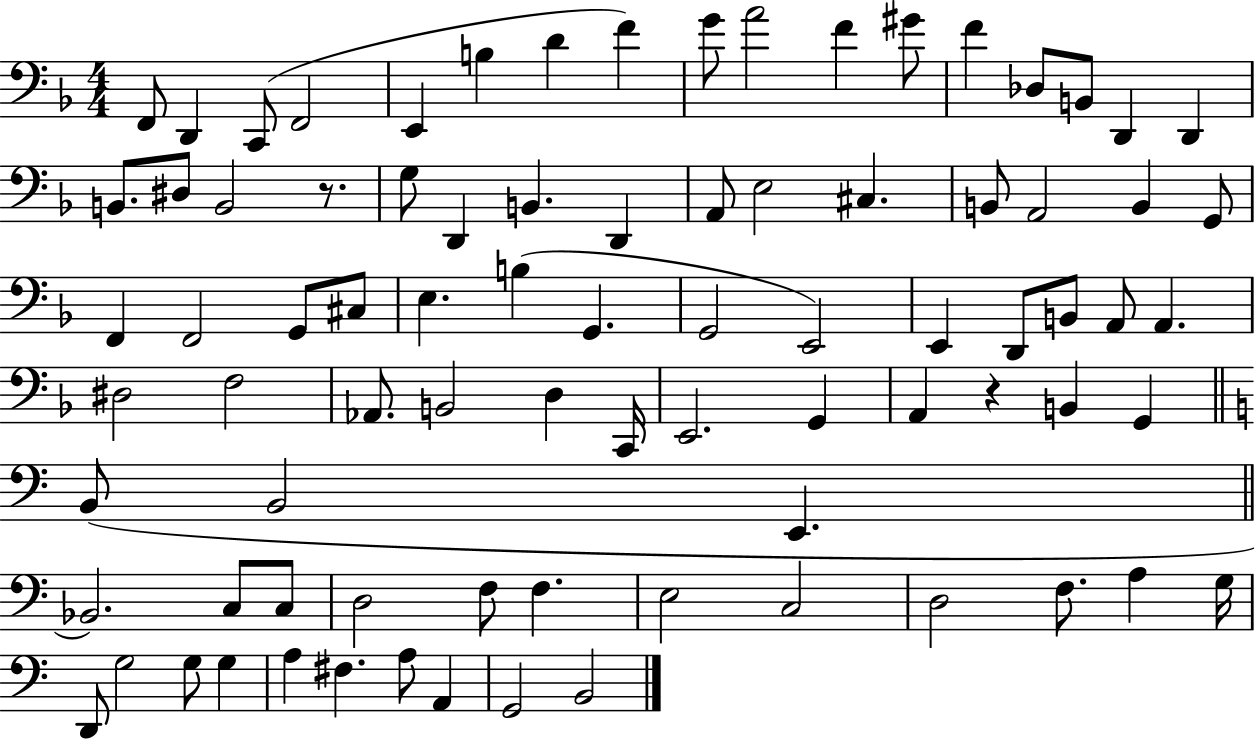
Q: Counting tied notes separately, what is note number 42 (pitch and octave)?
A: D2